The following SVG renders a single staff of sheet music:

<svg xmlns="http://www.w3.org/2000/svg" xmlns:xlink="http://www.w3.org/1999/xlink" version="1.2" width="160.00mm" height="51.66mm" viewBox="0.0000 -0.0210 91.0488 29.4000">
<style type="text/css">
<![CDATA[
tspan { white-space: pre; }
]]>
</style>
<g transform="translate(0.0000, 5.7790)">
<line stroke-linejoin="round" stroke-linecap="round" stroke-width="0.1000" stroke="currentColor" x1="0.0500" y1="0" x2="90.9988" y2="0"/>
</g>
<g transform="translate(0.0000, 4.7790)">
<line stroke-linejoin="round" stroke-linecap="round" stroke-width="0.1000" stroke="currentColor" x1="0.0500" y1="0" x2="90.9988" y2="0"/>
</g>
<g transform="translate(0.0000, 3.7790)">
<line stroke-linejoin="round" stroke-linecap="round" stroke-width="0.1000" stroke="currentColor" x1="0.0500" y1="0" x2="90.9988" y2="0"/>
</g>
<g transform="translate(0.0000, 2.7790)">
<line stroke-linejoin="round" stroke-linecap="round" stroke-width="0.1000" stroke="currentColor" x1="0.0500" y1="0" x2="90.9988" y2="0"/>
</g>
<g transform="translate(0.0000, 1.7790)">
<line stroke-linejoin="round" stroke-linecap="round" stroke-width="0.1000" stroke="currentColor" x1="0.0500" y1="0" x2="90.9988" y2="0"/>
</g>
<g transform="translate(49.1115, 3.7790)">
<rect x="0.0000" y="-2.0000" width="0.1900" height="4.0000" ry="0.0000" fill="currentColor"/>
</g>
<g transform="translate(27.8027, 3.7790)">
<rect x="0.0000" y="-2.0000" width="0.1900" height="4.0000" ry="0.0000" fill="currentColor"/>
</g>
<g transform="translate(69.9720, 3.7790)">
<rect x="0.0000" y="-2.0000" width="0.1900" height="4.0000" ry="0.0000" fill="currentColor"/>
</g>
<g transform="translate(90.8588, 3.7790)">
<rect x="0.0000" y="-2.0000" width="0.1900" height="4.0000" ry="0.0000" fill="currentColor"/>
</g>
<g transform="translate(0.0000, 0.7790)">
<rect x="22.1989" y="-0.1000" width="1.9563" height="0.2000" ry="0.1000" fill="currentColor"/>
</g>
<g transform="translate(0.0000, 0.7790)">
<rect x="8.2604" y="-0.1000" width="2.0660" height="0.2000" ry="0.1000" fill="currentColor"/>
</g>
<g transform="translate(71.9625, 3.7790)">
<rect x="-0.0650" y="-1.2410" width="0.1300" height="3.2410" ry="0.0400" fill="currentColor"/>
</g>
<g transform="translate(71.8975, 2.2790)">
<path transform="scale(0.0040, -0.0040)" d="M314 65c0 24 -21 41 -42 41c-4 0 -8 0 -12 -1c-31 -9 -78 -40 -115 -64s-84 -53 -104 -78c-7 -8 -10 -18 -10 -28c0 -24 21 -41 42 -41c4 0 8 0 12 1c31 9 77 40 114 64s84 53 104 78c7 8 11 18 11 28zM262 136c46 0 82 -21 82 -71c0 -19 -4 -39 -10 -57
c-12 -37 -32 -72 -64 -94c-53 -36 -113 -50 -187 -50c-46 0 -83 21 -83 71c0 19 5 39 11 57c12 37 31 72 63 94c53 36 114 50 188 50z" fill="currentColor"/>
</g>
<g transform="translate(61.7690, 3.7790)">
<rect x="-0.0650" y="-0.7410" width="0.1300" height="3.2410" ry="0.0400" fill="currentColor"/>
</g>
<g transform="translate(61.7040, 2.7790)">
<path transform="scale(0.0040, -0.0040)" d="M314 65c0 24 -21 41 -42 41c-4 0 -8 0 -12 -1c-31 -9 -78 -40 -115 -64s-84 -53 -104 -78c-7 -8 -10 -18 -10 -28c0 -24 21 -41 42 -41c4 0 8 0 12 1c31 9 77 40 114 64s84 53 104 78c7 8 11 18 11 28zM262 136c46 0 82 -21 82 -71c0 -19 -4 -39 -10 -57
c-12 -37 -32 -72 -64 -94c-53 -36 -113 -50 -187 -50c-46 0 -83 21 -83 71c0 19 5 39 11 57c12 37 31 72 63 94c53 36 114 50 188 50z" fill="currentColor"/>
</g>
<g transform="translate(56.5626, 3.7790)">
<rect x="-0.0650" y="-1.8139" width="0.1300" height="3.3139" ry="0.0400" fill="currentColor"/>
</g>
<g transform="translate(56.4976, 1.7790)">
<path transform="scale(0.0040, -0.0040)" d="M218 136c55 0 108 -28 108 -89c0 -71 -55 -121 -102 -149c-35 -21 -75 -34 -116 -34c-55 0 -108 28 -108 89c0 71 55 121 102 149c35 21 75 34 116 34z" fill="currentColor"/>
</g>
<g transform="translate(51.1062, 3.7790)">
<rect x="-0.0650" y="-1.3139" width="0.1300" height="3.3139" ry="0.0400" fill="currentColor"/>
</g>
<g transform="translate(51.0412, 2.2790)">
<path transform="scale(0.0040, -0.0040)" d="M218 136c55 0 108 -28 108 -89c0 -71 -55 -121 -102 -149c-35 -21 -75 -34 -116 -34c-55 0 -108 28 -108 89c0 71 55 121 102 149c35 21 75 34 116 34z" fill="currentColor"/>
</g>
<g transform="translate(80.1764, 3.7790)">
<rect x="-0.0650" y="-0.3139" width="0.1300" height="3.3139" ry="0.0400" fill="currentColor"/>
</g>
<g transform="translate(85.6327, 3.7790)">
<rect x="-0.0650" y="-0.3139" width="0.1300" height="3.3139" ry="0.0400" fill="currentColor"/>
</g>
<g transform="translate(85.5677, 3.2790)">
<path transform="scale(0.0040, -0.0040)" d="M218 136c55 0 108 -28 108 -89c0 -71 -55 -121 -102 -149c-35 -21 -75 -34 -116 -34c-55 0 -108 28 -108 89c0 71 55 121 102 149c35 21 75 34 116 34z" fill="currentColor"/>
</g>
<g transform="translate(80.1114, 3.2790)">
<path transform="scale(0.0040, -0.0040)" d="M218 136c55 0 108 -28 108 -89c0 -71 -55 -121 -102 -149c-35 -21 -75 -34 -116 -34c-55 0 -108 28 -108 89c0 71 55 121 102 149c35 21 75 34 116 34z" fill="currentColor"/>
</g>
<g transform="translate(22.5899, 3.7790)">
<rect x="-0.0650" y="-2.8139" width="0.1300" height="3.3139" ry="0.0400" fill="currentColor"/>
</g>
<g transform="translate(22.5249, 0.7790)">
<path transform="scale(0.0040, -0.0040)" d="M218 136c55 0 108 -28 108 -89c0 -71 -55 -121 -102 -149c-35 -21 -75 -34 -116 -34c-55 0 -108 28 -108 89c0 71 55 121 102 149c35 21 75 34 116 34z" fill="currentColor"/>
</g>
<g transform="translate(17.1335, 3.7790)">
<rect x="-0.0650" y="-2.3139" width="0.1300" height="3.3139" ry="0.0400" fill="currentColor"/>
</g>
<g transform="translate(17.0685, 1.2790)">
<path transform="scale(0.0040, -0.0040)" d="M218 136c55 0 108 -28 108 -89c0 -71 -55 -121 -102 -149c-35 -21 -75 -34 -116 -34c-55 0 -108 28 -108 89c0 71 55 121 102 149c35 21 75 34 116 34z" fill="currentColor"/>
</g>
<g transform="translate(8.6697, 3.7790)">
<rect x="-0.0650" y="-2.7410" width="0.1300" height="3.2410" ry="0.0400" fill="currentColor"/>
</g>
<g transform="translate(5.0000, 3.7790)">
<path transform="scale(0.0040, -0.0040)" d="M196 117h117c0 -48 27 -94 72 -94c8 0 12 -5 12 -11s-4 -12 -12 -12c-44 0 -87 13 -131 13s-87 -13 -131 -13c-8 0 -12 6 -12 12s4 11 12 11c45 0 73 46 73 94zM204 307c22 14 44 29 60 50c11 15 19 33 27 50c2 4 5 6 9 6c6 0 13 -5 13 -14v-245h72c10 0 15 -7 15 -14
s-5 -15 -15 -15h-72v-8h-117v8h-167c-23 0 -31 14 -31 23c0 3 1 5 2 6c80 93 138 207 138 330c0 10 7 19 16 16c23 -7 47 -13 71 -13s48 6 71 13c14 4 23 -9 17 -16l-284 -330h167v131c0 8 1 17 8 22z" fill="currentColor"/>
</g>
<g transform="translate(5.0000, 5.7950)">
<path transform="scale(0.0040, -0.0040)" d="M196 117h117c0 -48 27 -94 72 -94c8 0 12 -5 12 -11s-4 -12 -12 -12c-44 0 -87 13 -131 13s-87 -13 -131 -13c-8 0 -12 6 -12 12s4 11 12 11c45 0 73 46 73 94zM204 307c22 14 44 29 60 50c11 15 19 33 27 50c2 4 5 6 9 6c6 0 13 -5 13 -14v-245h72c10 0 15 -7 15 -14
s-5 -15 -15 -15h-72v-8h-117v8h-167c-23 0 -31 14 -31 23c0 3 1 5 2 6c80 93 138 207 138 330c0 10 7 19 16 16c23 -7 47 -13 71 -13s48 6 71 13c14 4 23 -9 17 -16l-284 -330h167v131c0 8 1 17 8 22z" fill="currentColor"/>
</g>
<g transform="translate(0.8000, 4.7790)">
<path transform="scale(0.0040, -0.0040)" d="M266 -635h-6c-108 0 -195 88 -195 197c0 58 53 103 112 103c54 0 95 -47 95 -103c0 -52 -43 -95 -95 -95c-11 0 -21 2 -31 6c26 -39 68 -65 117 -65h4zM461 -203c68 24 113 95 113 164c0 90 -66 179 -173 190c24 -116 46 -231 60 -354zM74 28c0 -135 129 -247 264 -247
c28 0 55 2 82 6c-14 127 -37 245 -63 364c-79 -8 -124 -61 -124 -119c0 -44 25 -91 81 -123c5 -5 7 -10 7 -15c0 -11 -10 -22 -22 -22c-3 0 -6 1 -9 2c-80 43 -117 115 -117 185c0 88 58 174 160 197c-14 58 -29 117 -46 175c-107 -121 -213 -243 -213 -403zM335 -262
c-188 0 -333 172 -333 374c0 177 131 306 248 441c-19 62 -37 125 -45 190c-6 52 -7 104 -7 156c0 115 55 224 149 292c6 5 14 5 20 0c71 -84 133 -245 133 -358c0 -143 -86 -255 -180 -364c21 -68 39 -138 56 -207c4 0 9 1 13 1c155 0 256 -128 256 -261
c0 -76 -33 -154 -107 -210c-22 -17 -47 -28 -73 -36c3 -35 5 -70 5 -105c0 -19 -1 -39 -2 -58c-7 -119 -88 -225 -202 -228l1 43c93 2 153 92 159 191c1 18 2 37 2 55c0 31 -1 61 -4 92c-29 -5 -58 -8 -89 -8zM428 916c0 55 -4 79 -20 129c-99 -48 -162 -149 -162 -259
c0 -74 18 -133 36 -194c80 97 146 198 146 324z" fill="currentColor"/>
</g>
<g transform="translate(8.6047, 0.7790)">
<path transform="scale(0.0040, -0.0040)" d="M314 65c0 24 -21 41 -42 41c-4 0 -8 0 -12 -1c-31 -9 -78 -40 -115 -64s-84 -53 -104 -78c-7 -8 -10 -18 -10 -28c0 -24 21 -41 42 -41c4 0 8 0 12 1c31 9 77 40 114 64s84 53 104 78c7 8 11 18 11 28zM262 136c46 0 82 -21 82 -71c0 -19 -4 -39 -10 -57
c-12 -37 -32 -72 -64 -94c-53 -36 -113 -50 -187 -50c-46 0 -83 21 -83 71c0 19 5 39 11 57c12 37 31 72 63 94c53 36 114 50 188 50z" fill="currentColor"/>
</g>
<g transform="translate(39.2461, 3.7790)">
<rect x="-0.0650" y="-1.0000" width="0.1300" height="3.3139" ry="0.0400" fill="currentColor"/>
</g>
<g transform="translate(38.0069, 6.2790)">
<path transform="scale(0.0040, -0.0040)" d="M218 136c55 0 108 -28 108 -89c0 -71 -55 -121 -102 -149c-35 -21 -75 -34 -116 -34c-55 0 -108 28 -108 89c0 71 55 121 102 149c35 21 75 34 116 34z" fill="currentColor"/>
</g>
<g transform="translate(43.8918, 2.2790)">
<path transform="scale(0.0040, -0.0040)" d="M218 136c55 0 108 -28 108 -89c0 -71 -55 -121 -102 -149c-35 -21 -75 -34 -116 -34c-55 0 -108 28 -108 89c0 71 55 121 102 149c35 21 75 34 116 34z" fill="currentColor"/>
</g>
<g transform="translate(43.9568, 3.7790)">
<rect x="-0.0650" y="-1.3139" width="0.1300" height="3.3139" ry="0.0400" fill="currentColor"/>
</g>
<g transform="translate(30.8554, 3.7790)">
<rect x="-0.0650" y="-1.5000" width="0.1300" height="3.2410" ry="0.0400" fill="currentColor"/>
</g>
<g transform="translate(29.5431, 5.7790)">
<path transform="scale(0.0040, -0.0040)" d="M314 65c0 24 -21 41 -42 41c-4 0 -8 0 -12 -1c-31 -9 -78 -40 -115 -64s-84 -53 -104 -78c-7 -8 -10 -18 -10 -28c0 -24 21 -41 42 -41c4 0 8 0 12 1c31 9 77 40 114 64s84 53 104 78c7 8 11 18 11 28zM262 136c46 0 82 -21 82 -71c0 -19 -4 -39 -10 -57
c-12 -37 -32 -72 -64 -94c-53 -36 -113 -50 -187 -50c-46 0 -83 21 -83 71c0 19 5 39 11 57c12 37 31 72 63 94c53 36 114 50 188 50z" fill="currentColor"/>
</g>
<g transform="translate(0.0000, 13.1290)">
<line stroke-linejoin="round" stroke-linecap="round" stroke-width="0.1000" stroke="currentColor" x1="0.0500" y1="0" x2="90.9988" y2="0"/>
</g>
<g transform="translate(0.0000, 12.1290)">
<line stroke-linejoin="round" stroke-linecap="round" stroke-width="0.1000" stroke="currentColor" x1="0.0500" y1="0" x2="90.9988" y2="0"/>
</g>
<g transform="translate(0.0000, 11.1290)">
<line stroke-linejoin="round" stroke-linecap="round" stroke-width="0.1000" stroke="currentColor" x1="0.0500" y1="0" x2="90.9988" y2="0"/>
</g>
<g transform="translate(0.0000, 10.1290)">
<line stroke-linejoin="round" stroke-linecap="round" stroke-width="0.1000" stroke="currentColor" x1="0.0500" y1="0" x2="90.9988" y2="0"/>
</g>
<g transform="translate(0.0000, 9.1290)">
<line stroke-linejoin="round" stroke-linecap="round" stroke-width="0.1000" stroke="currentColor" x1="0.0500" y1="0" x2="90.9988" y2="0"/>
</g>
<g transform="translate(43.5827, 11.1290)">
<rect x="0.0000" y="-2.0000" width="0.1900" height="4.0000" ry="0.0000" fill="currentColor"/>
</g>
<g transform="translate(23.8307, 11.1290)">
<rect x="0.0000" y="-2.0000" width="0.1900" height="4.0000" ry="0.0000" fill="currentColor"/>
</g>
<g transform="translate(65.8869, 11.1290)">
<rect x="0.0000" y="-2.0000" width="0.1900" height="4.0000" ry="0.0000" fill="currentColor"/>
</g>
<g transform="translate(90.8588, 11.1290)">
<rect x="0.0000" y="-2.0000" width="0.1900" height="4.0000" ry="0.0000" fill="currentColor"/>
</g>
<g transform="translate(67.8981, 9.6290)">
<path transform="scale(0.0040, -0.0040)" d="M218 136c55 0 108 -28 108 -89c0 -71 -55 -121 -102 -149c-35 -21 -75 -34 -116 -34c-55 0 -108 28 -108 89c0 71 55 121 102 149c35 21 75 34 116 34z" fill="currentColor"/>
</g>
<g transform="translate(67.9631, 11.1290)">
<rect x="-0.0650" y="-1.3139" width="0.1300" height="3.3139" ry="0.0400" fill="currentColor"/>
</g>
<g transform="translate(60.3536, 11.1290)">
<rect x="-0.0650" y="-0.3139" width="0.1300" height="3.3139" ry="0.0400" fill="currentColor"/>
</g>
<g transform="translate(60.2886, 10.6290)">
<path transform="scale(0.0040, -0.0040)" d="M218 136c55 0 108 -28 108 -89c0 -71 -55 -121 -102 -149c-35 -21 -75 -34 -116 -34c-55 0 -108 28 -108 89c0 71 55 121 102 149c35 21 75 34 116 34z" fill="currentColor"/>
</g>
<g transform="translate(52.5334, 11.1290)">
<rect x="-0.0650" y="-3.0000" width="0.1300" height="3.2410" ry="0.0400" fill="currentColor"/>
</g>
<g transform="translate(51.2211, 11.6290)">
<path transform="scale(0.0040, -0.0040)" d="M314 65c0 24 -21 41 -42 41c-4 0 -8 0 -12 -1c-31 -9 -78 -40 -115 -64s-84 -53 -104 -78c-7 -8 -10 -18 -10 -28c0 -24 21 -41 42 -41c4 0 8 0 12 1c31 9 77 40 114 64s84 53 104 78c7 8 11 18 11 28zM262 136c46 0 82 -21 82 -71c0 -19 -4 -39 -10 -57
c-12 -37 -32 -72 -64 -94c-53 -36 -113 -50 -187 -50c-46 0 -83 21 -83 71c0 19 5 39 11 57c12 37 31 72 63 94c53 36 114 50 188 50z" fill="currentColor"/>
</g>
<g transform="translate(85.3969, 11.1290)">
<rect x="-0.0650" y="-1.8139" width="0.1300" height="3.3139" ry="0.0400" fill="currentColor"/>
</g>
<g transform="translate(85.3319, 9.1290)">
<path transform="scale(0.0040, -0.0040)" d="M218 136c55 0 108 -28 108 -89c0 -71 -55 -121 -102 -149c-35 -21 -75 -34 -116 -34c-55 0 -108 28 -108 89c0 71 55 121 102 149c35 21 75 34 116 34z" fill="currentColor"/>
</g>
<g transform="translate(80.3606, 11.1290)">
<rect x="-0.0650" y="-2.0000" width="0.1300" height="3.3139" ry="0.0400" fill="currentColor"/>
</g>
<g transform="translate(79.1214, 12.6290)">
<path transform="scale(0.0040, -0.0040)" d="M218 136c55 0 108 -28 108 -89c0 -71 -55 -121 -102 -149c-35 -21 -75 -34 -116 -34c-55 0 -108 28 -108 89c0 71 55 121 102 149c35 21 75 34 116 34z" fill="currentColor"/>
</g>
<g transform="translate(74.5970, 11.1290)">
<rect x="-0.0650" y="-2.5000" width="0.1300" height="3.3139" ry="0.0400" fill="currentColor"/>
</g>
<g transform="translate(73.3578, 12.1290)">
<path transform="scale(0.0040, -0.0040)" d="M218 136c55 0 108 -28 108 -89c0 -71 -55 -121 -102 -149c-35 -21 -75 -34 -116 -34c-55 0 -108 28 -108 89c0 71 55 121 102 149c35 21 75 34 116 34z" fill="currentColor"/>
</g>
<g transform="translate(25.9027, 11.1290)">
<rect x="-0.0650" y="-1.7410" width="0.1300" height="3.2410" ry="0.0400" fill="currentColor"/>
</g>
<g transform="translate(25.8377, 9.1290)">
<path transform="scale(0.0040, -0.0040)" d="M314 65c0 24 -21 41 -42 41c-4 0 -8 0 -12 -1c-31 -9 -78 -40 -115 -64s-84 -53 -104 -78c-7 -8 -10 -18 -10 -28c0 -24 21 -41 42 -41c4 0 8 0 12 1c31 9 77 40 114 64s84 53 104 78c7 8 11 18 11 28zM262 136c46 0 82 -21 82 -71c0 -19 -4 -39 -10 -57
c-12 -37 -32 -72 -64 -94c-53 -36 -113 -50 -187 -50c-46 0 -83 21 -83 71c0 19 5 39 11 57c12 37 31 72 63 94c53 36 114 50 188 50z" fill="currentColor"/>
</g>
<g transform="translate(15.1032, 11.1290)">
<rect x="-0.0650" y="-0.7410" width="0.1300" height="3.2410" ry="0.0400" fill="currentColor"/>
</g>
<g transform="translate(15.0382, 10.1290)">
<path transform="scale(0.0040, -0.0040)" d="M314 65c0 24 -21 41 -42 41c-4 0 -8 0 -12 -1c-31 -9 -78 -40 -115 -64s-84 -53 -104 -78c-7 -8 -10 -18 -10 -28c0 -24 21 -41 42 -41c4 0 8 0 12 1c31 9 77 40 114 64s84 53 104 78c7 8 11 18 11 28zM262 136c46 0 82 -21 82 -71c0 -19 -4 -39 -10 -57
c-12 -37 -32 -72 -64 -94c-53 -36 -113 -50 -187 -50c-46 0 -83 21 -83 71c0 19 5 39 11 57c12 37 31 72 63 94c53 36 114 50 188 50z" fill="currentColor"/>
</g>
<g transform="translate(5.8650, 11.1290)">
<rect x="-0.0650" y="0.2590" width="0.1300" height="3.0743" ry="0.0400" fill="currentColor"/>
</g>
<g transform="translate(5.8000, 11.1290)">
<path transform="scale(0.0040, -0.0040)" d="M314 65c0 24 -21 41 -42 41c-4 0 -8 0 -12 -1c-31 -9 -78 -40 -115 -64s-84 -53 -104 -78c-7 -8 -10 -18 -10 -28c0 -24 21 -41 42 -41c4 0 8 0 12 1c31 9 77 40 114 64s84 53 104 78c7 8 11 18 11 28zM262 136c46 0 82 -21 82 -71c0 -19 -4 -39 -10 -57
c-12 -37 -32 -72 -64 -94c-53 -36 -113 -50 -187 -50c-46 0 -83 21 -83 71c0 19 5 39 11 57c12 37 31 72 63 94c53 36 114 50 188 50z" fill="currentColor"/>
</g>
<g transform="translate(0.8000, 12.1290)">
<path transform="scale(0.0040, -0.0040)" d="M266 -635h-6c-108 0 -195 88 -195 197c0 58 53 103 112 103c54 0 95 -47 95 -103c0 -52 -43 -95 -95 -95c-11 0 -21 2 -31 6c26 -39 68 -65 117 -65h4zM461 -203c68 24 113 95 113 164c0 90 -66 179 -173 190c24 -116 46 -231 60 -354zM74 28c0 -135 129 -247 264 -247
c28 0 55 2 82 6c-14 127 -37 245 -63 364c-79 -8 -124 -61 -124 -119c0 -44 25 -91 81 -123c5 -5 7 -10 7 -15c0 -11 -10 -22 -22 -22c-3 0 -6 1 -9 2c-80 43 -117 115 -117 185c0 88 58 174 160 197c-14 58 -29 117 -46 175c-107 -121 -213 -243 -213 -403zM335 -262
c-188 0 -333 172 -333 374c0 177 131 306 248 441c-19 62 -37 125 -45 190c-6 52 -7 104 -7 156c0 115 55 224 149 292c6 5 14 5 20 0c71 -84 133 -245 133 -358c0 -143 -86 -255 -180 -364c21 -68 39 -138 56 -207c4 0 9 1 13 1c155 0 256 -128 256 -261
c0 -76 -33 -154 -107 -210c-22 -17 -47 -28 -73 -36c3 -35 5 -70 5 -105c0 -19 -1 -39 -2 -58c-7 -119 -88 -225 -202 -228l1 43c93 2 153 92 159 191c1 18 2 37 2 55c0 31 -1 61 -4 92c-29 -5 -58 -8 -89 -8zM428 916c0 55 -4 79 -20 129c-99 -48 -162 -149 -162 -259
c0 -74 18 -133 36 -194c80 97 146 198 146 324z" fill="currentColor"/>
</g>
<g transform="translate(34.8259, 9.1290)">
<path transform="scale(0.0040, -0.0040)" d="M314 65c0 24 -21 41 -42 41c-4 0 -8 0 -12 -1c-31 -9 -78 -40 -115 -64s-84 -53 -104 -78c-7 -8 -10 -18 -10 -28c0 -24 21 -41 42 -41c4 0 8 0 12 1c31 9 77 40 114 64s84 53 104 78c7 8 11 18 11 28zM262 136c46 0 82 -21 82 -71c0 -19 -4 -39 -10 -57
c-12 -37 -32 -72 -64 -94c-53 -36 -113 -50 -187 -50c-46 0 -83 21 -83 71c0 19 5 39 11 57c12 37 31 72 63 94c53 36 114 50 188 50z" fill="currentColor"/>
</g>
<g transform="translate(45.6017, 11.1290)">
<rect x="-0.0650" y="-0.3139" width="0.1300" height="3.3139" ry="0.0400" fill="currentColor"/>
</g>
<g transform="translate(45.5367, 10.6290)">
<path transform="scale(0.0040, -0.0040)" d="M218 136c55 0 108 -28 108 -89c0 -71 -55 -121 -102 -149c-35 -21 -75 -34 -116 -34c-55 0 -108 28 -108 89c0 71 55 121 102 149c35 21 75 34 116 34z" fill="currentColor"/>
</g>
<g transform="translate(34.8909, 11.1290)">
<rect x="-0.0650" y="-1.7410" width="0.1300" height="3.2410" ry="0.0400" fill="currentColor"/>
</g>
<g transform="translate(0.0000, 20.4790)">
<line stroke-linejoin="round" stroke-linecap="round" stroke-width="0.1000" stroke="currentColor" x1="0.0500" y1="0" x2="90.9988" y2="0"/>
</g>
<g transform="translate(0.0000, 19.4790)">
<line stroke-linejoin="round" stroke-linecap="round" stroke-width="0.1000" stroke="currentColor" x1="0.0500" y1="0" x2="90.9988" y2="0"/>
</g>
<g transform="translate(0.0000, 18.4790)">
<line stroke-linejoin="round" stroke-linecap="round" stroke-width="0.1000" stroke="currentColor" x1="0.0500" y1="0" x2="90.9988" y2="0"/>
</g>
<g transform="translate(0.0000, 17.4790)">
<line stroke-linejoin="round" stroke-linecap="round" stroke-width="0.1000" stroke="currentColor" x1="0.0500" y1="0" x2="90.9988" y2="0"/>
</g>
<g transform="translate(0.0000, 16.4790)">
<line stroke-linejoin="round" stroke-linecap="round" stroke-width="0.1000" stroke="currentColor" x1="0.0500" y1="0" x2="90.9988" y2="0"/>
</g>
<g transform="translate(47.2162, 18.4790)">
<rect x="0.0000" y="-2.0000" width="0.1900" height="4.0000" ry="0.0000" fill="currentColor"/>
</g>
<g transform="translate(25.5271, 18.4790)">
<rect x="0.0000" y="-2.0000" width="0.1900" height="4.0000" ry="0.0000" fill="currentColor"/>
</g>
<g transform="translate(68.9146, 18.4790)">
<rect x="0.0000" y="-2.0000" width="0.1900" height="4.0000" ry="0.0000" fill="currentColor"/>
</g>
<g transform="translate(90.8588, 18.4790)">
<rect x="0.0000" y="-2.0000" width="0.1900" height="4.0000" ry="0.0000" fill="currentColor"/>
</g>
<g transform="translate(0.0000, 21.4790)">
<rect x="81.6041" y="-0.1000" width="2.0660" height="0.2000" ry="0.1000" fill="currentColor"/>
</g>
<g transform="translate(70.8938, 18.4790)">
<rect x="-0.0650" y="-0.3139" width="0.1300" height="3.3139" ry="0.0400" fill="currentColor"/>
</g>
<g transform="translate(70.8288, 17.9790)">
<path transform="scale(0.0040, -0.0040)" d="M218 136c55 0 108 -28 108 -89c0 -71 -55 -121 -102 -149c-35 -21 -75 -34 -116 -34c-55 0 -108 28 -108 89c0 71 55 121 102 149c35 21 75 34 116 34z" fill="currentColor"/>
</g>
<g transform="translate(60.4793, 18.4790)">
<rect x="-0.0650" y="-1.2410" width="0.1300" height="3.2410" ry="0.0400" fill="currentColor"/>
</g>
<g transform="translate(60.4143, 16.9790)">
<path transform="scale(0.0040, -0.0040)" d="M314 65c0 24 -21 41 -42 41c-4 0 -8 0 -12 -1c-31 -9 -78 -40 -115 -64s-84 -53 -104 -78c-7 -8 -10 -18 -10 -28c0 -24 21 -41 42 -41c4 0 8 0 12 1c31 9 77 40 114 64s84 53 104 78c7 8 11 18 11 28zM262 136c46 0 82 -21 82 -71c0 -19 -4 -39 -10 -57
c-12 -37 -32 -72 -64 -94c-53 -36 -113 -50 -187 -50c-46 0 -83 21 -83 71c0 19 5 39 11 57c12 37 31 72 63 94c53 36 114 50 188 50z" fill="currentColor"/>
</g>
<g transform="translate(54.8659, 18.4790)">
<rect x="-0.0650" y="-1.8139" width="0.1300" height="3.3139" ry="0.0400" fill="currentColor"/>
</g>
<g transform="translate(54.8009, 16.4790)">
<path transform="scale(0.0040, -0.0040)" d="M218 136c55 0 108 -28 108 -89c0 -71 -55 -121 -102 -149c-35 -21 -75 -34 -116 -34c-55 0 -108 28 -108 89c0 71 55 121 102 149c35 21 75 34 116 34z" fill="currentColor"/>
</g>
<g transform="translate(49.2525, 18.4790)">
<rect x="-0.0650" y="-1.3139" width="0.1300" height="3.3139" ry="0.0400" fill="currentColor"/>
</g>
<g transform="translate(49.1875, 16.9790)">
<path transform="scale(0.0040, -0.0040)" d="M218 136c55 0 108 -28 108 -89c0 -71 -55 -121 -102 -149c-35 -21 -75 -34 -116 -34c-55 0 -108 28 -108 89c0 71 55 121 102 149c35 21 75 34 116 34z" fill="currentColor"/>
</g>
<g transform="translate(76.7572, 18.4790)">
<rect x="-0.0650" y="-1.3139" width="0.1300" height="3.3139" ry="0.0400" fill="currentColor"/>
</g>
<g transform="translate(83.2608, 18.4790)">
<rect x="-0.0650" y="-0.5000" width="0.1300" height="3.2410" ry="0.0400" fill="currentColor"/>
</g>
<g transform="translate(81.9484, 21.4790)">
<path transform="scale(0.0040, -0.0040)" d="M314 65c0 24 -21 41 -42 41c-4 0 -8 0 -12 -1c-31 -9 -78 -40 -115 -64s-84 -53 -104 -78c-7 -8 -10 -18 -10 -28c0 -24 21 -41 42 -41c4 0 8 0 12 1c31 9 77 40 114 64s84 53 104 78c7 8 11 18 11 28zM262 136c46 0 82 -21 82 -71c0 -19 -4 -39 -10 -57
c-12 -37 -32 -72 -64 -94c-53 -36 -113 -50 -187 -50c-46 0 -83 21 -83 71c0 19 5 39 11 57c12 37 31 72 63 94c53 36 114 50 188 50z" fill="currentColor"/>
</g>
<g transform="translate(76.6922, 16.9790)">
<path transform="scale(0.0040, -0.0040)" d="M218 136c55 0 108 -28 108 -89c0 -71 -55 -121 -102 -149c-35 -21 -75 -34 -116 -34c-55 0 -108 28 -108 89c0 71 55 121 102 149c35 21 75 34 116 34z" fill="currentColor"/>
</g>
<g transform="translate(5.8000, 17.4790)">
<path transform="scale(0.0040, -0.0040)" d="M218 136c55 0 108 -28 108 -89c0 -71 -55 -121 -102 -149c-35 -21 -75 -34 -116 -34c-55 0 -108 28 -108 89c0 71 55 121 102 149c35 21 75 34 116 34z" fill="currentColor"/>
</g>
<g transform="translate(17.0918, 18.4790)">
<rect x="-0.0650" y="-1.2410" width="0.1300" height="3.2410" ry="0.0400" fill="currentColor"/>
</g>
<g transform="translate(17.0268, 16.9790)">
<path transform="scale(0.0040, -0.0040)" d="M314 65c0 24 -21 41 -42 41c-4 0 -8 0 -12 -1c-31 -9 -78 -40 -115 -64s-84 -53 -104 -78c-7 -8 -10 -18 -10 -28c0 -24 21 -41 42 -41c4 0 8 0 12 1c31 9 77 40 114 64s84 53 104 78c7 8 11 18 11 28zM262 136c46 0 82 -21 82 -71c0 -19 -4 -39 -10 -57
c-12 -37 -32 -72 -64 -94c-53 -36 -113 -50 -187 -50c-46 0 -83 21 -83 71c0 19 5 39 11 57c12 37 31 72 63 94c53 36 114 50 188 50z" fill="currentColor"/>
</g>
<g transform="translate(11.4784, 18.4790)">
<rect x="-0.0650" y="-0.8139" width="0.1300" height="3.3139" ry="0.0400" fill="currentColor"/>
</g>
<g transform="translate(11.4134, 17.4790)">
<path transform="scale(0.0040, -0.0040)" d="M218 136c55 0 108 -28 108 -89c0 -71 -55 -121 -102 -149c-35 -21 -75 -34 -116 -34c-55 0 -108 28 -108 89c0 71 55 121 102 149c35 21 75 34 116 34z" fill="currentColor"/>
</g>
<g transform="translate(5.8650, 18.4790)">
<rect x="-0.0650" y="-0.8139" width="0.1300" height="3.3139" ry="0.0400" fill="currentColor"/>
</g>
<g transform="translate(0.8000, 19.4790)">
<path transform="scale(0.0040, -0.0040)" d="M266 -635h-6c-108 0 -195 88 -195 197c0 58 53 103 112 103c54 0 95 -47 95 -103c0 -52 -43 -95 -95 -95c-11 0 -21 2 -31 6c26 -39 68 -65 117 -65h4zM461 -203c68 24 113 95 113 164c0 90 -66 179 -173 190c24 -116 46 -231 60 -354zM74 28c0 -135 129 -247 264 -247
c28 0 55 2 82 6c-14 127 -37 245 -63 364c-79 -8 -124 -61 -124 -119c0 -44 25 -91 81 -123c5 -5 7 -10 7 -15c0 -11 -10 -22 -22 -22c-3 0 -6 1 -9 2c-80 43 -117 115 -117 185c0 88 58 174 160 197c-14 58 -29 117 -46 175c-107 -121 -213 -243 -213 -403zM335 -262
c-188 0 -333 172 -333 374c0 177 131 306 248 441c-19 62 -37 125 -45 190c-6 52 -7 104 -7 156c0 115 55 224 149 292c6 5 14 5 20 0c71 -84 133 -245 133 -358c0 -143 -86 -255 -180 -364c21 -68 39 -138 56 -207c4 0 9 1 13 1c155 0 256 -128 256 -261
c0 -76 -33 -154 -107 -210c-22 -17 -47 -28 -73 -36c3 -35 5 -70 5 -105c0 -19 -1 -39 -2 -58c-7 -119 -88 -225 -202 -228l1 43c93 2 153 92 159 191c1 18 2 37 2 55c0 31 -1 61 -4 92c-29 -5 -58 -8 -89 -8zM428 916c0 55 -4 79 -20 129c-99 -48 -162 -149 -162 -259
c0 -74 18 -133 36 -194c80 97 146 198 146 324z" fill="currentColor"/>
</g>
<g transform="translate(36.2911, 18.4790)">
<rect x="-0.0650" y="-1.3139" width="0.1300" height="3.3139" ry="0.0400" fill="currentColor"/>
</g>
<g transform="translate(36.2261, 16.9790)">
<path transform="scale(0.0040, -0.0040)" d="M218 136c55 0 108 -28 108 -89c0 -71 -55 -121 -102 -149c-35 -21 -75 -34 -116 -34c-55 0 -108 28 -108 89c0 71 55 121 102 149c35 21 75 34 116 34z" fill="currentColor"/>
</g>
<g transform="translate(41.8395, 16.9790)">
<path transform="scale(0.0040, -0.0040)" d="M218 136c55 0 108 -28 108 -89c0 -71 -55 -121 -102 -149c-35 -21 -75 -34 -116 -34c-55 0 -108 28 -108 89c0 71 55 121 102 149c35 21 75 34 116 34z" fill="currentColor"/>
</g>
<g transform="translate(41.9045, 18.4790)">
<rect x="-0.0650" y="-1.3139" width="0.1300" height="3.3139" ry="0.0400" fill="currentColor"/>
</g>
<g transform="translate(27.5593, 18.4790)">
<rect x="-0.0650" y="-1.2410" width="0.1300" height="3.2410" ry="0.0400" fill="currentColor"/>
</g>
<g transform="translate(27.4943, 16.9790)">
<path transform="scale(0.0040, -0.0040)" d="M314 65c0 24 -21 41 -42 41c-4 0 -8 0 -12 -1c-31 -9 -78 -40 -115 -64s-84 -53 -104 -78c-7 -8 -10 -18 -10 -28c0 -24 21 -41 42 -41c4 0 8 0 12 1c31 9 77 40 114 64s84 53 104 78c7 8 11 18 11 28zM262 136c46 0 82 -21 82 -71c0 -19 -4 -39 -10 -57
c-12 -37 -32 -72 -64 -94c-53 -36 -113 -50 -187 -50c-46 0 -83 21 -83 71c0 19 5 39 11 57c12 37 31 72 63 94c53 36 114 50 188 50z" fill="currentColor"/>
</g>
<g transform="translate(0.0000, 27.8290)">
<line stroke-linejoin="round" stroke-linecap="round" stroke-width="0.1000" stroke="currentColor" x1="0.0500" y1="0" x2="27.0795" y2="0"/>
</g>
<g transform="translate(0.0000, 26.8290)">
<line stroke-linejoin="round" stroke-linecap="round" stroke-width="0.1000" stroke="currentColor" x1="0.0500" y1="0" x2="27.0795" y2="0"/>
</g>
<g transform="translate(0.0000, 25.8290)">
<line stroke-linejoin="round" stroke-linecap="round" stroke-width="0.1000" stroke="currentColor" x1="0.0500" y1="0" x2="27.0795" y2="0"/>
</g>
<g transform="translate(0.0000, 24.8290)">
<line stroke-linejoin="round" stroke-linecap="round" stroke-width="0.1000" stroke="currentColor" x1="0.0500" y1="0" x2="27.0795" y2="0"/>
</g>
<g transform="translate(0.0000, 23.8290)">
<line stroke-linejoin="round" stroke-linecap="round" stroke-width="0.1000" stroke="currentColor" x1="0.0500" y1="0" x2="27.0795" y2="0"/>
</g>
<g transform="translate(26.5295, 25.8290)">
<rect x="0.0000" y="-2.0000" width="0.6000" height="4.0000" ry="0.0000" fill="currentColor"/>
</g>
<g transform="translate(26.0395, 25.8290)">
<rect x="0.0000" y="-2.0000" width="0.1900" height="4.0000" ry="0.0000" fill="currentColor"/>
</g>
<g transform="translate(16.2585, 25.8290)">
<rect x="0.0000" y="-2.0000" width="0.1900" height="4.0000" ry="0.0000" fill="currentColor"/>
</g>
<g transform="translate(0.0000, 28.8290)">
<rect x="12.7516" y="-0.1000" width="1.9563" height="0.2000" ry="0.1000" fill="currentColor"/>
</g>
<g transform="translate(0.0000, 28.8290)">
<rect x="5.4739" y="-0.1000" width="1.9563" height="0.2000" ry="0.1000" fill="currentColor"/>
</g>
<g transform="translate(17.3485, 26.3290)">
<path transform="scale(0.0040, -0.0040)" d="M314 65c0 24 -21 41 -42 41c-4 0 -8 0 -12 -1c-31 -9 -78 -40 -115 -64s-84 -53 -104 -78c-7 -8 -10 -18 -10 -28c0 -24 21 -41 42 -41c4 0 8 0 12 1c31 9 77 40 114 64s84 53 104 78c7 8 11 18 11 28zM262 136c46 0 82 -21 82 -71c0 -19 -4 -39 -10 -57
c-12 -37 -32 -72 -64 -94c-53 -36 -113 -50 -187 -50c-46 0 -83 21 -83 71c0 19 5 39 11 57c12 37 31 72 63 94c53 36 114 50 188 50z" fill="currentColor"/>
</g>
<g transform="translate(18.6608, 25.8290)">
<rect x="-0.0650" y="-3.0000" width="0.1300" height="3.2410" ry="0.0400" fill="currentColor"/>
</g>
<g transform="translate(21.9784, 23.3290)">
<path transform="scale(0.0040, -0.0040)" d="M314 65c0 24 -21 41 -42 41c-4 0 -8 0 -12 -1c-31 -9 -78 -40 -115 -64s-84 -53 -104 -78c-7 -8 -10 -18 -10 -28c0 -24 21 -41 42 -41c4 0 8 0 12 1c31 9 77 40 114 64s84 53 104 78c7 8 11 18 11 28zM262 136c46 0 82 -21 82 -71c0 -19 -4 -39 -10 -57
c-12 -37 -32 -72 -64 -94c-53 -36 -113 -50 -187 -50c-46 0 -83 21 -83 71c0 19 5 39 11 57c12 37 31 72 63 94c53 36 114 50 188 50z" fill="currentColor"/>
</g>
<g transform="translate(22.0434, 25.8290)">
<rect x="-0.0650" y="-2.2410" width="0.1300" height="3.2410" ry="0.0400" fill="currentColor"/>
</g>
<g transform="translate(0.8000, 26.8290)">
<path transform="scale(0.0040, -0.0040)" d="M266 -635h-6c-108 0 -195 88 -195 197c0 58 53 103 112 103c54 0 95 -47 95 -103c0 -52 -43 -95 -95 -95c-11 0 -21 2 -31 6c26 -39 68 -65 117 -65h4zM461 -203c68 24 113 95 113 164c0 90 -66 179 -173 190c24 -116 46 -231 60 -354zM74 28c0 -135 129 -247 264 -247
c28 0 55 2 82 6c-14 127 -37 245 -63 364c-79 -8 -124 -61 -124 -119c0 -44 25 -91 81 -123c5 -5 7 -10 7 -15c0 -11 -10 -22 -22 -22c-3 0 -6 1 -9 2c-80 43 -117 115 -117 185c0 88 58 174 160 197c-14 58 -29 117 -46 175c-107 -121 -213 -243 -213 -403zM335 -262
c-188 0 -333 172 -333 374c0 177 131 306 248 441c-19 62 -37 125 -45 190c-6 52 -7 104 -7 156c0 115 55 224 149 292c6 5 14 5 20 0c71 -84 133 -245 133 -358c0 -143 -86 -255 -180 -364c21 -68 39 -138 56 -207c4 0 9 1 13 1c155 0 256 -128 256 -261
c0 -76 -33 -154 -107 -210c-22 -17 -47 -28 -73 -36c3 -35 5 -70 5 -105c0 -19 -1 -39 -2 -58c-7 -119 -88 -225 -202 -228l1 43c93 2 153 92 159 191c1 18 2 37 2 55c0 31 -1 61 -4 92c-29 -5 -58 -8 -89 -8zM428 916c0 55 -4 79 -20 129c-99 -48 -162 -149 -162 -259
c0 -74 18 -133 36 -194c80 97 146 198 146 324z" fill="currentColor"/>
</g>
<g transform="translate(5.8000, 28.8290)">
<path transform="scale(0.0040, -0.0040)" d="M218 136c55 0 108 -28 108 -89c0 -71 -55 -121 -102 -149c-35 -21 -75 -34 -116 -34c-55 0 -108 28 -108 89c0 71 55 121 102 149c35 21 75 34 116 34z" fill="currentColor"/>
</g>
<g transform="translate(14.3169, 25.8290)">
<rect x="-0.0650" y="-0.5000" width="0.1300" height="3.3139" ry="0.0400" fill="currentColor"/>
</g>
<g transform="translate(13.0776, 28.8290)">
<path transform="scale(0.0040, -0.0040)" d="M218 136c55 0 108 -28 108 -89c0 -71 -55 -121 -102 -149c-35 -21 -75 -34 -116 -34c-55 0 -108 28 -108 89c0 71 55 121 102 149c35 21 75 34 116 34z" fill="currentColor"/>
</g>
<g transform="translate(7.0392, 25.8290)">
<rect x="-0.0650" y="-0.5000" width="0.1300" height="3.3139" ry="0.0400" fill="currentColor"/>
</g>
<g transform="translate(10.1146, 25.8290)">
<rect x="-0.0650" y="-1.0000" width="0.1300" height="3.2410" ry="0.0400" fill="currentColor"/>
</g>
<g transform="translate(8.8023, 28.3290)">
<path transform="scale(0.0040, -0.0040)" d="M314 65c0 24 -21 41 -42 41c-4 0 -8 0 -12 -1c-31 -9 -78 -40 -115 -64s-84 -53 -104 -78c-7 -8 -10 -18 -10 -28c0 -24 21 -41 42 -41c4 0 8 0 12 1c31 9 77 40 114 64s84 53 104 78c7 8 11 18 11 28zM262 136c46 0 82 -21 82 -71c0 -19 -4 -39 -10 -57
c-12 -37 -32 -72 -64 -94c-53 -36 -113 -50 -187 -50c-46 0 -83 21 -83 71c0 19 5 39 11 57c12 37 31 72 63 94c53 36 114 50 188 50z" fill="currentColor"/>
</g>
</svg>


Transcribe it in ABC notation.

X:1
T:
M:4/4
L:1/8
K:C
a4 g2 a2 | E4 D2 e2 | e2 f2 d4 | e4 c2 c2 |
B4 d4 | f4 f4 | c2 A4 c2 | e2 G2 F2 f2 |
d2 d2 e4 | e4 e2 e2 | e2 f2 e4 | c2 e2 C4 |
C2 D4 C2 | A4 g4 |]